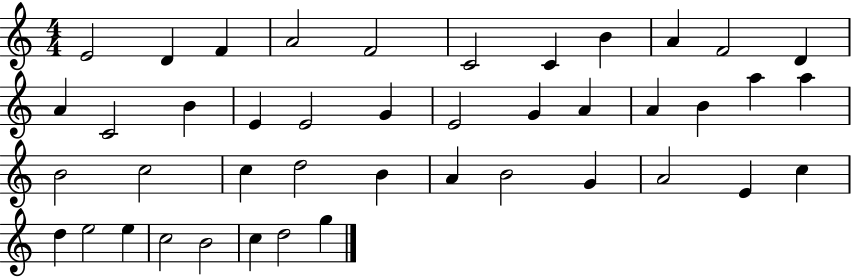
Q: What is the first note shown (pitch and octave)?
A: E4